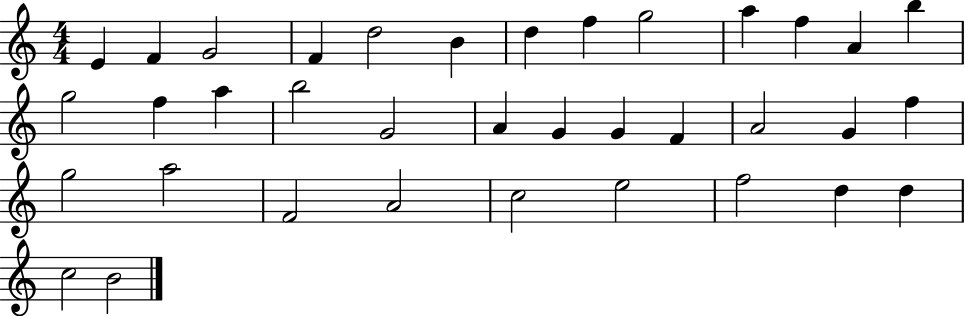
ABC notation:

X:1
T:
M:4/4
L:1/8
K:C
E2 F2 G4 | F2 d4 B2 | d2 f2 g4 | a2 f2 A2 b2 |
g4 f2 a2 | b4 G4 | A2 G2 G2 F2 | A4 G2 f2 |
g4 a4 | F4 A4 | c4 e4 | f4 d2 d2 |
c4 B4 |]